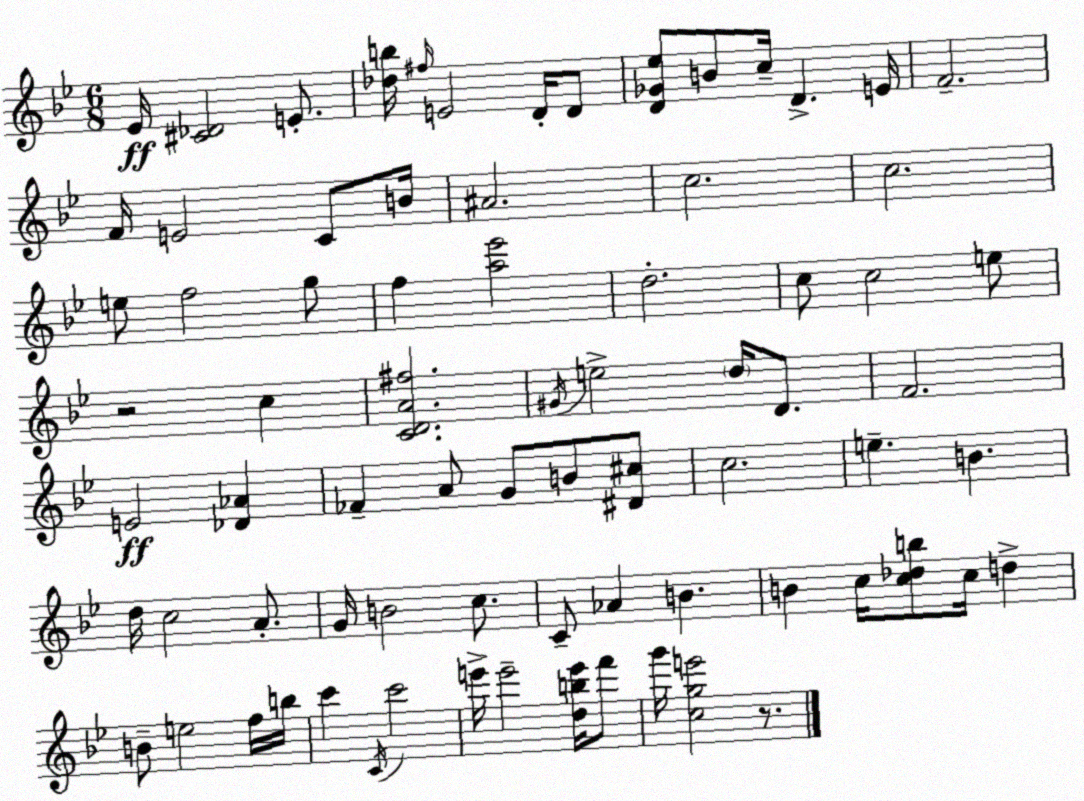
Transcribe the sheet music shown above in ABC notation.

X:1
T:
M:6/8
L:1/8
K:Bb
!ff!E/2 [^C_D]4 .=E3/2 | [_d=b]/2 {^f/2} =E4 .=D/2 =D | [D_Ge] =B !tenuto!c/2 !accent!D3 =E/2 | !tenuto!F6 |
F/2 =E4 C =B/2 | ^A6 | c6 | c6 |
=e f4 g | f2 [ae']4 | .d6 | c c4 =e |
z4 c2 | [CDA^f]6 | {/^G/2} !accent!=e4 d/2 D3/2 | F6 |
!ff!=E4 [_D_A]2 | !tenuto!_F2 A G =B [^D^c] | c6 | !tenuto!=e3 =B3 |
d/2 c4 .A3/2 | G/2 =B4 c3/2 | !tenuto!C _A2 =B3 | =B2 c/2 [c_d=b] c/2 !accent!=d2 |
!tenuto!=B =e4 f/2 =b/2 | c'2 {/C/2} c'4 | !accent!=e'/2 !tenuto!=e'4 [d=b=e']/2 f' | g'/2 [cg=e']4 z3/2 |]